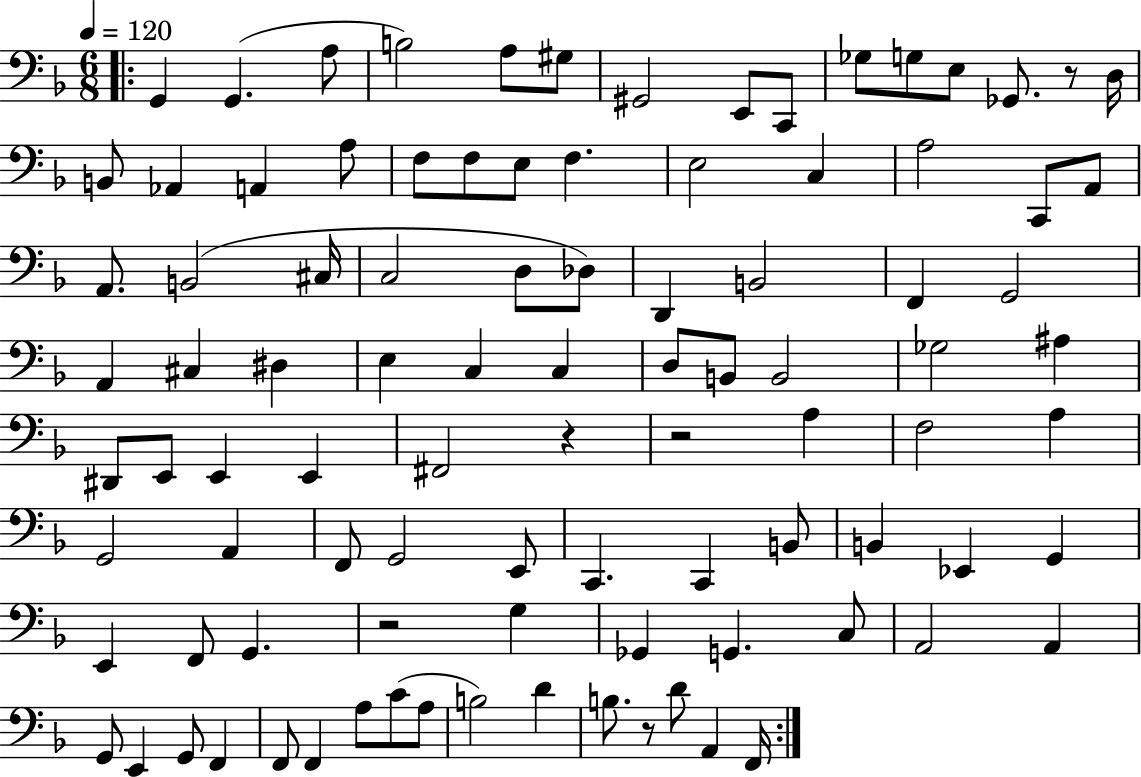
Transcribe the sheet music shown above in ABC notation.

X:1
T:
M:6/8
L:1/8
Q:1/4=120
K:F clef=bass
|: G,,2 (G,,3 A, | =B,4) A, ^G, | ^G,,4 E,, C,, | _G, =G, E, _G,,3/2 z D,/2 |
=B,, _A,,2 =A,,2 =A, | F, F, E, F,3 | E,4 C,2 | A,4 C,, A,, |
A,,3/2 (=B,,4 ^C,/2 | C,4 D, _D,) | D,,2 =B,,4 | F,,2 G,,4 |
A,,2 ^C,2 ^D,2 | E,2 C,2 C,2 | D, =B,, =B,,4 | _G,4 ^A,2 |
^D,, E,, E,,2 E,,2 | ^F,,4 z2 | z4 A,2 | F,4 A,2 |
G,,4 A,,2 | F,, G,,4 E,, | C,,3 C,,2 =B,, | =B,,2 _E,,2 G,,2 |
E,,2 F,, G,,3 | z4 G,2 | _G,,2 =G,,3 C, | A,,4 A,,2 |
G,, E,,2 G,, F,,2 | F,, F,,2 A, (C A, | =B,4) D2 | =B,3/2 z D A,,2 F,,/2 :|